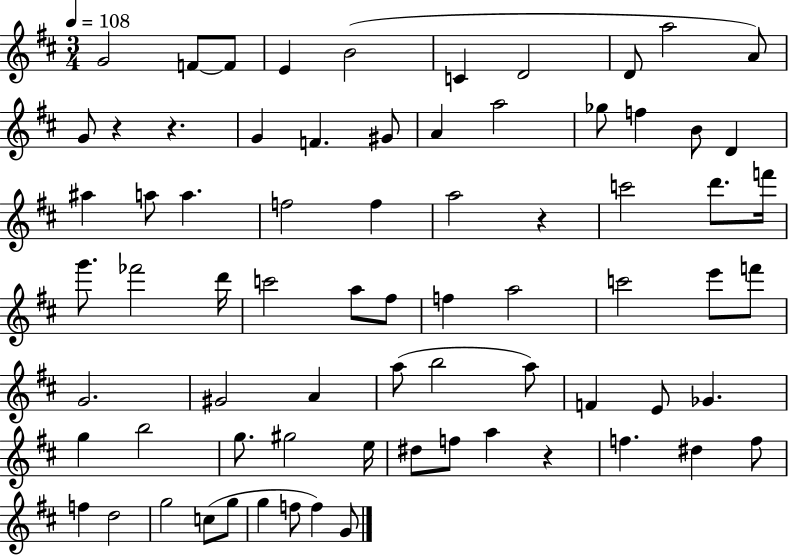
{
  \clef treble
  \numericTimeSignature
  \time 3/4
  \key d \major
  \tempo 4 = 108
  g'2 f'8~ f'8 | e'4 b'2( | c'4 d'2 | d'8 a''2 a'8) | \break g'8 r4 r4. | g'4 f'4. gis'8 | a'4 a''2 | ges''8 f''4 b'8 d'4 | \break ais''4 a''8 a''4. | f''2 f''4 | a''2 r4 | c'''2 d'''8. f'''16 | \break g'''8. fes'''2 d'''16 | c'''2 a''8 fis''8 | f''4 a''2 | c'''2 e'''8 f'''8 | \break g'2. | gis'2 a'4 | a''8( b''2 a''8) | f'4 e'8 ges'4. | \break g''4 b''2 | g''8. gis''2 e''16 | dis''8 f''8 a''4 r4 | f''4. dis''4 f''8 | \break f''4 d''2 | g''2 c''8( g''8 | g''4 f''8 f''4) g'8 | \bar "|."
}